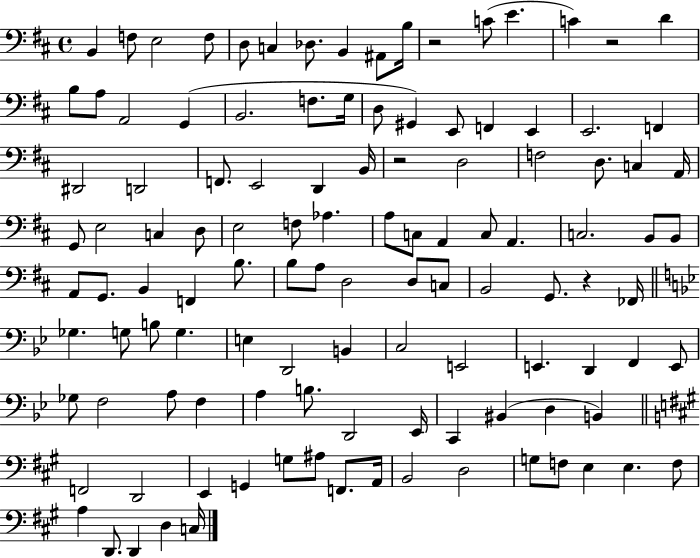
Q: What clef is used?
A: bass